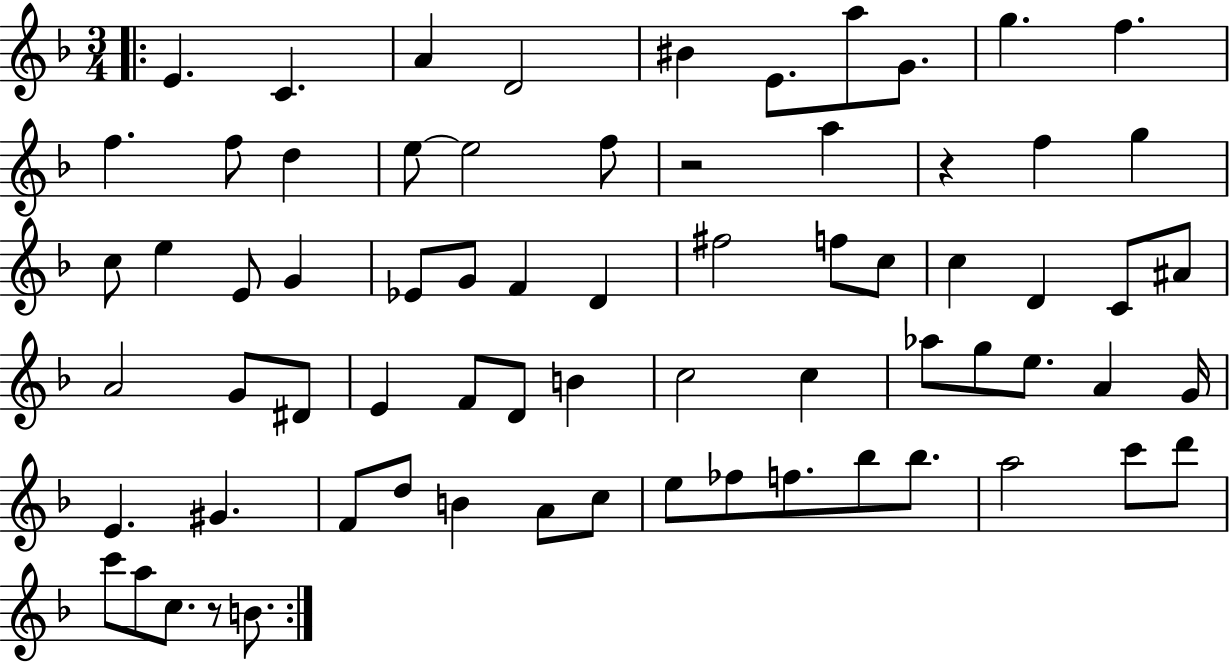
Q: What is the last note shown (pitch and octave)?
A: B4